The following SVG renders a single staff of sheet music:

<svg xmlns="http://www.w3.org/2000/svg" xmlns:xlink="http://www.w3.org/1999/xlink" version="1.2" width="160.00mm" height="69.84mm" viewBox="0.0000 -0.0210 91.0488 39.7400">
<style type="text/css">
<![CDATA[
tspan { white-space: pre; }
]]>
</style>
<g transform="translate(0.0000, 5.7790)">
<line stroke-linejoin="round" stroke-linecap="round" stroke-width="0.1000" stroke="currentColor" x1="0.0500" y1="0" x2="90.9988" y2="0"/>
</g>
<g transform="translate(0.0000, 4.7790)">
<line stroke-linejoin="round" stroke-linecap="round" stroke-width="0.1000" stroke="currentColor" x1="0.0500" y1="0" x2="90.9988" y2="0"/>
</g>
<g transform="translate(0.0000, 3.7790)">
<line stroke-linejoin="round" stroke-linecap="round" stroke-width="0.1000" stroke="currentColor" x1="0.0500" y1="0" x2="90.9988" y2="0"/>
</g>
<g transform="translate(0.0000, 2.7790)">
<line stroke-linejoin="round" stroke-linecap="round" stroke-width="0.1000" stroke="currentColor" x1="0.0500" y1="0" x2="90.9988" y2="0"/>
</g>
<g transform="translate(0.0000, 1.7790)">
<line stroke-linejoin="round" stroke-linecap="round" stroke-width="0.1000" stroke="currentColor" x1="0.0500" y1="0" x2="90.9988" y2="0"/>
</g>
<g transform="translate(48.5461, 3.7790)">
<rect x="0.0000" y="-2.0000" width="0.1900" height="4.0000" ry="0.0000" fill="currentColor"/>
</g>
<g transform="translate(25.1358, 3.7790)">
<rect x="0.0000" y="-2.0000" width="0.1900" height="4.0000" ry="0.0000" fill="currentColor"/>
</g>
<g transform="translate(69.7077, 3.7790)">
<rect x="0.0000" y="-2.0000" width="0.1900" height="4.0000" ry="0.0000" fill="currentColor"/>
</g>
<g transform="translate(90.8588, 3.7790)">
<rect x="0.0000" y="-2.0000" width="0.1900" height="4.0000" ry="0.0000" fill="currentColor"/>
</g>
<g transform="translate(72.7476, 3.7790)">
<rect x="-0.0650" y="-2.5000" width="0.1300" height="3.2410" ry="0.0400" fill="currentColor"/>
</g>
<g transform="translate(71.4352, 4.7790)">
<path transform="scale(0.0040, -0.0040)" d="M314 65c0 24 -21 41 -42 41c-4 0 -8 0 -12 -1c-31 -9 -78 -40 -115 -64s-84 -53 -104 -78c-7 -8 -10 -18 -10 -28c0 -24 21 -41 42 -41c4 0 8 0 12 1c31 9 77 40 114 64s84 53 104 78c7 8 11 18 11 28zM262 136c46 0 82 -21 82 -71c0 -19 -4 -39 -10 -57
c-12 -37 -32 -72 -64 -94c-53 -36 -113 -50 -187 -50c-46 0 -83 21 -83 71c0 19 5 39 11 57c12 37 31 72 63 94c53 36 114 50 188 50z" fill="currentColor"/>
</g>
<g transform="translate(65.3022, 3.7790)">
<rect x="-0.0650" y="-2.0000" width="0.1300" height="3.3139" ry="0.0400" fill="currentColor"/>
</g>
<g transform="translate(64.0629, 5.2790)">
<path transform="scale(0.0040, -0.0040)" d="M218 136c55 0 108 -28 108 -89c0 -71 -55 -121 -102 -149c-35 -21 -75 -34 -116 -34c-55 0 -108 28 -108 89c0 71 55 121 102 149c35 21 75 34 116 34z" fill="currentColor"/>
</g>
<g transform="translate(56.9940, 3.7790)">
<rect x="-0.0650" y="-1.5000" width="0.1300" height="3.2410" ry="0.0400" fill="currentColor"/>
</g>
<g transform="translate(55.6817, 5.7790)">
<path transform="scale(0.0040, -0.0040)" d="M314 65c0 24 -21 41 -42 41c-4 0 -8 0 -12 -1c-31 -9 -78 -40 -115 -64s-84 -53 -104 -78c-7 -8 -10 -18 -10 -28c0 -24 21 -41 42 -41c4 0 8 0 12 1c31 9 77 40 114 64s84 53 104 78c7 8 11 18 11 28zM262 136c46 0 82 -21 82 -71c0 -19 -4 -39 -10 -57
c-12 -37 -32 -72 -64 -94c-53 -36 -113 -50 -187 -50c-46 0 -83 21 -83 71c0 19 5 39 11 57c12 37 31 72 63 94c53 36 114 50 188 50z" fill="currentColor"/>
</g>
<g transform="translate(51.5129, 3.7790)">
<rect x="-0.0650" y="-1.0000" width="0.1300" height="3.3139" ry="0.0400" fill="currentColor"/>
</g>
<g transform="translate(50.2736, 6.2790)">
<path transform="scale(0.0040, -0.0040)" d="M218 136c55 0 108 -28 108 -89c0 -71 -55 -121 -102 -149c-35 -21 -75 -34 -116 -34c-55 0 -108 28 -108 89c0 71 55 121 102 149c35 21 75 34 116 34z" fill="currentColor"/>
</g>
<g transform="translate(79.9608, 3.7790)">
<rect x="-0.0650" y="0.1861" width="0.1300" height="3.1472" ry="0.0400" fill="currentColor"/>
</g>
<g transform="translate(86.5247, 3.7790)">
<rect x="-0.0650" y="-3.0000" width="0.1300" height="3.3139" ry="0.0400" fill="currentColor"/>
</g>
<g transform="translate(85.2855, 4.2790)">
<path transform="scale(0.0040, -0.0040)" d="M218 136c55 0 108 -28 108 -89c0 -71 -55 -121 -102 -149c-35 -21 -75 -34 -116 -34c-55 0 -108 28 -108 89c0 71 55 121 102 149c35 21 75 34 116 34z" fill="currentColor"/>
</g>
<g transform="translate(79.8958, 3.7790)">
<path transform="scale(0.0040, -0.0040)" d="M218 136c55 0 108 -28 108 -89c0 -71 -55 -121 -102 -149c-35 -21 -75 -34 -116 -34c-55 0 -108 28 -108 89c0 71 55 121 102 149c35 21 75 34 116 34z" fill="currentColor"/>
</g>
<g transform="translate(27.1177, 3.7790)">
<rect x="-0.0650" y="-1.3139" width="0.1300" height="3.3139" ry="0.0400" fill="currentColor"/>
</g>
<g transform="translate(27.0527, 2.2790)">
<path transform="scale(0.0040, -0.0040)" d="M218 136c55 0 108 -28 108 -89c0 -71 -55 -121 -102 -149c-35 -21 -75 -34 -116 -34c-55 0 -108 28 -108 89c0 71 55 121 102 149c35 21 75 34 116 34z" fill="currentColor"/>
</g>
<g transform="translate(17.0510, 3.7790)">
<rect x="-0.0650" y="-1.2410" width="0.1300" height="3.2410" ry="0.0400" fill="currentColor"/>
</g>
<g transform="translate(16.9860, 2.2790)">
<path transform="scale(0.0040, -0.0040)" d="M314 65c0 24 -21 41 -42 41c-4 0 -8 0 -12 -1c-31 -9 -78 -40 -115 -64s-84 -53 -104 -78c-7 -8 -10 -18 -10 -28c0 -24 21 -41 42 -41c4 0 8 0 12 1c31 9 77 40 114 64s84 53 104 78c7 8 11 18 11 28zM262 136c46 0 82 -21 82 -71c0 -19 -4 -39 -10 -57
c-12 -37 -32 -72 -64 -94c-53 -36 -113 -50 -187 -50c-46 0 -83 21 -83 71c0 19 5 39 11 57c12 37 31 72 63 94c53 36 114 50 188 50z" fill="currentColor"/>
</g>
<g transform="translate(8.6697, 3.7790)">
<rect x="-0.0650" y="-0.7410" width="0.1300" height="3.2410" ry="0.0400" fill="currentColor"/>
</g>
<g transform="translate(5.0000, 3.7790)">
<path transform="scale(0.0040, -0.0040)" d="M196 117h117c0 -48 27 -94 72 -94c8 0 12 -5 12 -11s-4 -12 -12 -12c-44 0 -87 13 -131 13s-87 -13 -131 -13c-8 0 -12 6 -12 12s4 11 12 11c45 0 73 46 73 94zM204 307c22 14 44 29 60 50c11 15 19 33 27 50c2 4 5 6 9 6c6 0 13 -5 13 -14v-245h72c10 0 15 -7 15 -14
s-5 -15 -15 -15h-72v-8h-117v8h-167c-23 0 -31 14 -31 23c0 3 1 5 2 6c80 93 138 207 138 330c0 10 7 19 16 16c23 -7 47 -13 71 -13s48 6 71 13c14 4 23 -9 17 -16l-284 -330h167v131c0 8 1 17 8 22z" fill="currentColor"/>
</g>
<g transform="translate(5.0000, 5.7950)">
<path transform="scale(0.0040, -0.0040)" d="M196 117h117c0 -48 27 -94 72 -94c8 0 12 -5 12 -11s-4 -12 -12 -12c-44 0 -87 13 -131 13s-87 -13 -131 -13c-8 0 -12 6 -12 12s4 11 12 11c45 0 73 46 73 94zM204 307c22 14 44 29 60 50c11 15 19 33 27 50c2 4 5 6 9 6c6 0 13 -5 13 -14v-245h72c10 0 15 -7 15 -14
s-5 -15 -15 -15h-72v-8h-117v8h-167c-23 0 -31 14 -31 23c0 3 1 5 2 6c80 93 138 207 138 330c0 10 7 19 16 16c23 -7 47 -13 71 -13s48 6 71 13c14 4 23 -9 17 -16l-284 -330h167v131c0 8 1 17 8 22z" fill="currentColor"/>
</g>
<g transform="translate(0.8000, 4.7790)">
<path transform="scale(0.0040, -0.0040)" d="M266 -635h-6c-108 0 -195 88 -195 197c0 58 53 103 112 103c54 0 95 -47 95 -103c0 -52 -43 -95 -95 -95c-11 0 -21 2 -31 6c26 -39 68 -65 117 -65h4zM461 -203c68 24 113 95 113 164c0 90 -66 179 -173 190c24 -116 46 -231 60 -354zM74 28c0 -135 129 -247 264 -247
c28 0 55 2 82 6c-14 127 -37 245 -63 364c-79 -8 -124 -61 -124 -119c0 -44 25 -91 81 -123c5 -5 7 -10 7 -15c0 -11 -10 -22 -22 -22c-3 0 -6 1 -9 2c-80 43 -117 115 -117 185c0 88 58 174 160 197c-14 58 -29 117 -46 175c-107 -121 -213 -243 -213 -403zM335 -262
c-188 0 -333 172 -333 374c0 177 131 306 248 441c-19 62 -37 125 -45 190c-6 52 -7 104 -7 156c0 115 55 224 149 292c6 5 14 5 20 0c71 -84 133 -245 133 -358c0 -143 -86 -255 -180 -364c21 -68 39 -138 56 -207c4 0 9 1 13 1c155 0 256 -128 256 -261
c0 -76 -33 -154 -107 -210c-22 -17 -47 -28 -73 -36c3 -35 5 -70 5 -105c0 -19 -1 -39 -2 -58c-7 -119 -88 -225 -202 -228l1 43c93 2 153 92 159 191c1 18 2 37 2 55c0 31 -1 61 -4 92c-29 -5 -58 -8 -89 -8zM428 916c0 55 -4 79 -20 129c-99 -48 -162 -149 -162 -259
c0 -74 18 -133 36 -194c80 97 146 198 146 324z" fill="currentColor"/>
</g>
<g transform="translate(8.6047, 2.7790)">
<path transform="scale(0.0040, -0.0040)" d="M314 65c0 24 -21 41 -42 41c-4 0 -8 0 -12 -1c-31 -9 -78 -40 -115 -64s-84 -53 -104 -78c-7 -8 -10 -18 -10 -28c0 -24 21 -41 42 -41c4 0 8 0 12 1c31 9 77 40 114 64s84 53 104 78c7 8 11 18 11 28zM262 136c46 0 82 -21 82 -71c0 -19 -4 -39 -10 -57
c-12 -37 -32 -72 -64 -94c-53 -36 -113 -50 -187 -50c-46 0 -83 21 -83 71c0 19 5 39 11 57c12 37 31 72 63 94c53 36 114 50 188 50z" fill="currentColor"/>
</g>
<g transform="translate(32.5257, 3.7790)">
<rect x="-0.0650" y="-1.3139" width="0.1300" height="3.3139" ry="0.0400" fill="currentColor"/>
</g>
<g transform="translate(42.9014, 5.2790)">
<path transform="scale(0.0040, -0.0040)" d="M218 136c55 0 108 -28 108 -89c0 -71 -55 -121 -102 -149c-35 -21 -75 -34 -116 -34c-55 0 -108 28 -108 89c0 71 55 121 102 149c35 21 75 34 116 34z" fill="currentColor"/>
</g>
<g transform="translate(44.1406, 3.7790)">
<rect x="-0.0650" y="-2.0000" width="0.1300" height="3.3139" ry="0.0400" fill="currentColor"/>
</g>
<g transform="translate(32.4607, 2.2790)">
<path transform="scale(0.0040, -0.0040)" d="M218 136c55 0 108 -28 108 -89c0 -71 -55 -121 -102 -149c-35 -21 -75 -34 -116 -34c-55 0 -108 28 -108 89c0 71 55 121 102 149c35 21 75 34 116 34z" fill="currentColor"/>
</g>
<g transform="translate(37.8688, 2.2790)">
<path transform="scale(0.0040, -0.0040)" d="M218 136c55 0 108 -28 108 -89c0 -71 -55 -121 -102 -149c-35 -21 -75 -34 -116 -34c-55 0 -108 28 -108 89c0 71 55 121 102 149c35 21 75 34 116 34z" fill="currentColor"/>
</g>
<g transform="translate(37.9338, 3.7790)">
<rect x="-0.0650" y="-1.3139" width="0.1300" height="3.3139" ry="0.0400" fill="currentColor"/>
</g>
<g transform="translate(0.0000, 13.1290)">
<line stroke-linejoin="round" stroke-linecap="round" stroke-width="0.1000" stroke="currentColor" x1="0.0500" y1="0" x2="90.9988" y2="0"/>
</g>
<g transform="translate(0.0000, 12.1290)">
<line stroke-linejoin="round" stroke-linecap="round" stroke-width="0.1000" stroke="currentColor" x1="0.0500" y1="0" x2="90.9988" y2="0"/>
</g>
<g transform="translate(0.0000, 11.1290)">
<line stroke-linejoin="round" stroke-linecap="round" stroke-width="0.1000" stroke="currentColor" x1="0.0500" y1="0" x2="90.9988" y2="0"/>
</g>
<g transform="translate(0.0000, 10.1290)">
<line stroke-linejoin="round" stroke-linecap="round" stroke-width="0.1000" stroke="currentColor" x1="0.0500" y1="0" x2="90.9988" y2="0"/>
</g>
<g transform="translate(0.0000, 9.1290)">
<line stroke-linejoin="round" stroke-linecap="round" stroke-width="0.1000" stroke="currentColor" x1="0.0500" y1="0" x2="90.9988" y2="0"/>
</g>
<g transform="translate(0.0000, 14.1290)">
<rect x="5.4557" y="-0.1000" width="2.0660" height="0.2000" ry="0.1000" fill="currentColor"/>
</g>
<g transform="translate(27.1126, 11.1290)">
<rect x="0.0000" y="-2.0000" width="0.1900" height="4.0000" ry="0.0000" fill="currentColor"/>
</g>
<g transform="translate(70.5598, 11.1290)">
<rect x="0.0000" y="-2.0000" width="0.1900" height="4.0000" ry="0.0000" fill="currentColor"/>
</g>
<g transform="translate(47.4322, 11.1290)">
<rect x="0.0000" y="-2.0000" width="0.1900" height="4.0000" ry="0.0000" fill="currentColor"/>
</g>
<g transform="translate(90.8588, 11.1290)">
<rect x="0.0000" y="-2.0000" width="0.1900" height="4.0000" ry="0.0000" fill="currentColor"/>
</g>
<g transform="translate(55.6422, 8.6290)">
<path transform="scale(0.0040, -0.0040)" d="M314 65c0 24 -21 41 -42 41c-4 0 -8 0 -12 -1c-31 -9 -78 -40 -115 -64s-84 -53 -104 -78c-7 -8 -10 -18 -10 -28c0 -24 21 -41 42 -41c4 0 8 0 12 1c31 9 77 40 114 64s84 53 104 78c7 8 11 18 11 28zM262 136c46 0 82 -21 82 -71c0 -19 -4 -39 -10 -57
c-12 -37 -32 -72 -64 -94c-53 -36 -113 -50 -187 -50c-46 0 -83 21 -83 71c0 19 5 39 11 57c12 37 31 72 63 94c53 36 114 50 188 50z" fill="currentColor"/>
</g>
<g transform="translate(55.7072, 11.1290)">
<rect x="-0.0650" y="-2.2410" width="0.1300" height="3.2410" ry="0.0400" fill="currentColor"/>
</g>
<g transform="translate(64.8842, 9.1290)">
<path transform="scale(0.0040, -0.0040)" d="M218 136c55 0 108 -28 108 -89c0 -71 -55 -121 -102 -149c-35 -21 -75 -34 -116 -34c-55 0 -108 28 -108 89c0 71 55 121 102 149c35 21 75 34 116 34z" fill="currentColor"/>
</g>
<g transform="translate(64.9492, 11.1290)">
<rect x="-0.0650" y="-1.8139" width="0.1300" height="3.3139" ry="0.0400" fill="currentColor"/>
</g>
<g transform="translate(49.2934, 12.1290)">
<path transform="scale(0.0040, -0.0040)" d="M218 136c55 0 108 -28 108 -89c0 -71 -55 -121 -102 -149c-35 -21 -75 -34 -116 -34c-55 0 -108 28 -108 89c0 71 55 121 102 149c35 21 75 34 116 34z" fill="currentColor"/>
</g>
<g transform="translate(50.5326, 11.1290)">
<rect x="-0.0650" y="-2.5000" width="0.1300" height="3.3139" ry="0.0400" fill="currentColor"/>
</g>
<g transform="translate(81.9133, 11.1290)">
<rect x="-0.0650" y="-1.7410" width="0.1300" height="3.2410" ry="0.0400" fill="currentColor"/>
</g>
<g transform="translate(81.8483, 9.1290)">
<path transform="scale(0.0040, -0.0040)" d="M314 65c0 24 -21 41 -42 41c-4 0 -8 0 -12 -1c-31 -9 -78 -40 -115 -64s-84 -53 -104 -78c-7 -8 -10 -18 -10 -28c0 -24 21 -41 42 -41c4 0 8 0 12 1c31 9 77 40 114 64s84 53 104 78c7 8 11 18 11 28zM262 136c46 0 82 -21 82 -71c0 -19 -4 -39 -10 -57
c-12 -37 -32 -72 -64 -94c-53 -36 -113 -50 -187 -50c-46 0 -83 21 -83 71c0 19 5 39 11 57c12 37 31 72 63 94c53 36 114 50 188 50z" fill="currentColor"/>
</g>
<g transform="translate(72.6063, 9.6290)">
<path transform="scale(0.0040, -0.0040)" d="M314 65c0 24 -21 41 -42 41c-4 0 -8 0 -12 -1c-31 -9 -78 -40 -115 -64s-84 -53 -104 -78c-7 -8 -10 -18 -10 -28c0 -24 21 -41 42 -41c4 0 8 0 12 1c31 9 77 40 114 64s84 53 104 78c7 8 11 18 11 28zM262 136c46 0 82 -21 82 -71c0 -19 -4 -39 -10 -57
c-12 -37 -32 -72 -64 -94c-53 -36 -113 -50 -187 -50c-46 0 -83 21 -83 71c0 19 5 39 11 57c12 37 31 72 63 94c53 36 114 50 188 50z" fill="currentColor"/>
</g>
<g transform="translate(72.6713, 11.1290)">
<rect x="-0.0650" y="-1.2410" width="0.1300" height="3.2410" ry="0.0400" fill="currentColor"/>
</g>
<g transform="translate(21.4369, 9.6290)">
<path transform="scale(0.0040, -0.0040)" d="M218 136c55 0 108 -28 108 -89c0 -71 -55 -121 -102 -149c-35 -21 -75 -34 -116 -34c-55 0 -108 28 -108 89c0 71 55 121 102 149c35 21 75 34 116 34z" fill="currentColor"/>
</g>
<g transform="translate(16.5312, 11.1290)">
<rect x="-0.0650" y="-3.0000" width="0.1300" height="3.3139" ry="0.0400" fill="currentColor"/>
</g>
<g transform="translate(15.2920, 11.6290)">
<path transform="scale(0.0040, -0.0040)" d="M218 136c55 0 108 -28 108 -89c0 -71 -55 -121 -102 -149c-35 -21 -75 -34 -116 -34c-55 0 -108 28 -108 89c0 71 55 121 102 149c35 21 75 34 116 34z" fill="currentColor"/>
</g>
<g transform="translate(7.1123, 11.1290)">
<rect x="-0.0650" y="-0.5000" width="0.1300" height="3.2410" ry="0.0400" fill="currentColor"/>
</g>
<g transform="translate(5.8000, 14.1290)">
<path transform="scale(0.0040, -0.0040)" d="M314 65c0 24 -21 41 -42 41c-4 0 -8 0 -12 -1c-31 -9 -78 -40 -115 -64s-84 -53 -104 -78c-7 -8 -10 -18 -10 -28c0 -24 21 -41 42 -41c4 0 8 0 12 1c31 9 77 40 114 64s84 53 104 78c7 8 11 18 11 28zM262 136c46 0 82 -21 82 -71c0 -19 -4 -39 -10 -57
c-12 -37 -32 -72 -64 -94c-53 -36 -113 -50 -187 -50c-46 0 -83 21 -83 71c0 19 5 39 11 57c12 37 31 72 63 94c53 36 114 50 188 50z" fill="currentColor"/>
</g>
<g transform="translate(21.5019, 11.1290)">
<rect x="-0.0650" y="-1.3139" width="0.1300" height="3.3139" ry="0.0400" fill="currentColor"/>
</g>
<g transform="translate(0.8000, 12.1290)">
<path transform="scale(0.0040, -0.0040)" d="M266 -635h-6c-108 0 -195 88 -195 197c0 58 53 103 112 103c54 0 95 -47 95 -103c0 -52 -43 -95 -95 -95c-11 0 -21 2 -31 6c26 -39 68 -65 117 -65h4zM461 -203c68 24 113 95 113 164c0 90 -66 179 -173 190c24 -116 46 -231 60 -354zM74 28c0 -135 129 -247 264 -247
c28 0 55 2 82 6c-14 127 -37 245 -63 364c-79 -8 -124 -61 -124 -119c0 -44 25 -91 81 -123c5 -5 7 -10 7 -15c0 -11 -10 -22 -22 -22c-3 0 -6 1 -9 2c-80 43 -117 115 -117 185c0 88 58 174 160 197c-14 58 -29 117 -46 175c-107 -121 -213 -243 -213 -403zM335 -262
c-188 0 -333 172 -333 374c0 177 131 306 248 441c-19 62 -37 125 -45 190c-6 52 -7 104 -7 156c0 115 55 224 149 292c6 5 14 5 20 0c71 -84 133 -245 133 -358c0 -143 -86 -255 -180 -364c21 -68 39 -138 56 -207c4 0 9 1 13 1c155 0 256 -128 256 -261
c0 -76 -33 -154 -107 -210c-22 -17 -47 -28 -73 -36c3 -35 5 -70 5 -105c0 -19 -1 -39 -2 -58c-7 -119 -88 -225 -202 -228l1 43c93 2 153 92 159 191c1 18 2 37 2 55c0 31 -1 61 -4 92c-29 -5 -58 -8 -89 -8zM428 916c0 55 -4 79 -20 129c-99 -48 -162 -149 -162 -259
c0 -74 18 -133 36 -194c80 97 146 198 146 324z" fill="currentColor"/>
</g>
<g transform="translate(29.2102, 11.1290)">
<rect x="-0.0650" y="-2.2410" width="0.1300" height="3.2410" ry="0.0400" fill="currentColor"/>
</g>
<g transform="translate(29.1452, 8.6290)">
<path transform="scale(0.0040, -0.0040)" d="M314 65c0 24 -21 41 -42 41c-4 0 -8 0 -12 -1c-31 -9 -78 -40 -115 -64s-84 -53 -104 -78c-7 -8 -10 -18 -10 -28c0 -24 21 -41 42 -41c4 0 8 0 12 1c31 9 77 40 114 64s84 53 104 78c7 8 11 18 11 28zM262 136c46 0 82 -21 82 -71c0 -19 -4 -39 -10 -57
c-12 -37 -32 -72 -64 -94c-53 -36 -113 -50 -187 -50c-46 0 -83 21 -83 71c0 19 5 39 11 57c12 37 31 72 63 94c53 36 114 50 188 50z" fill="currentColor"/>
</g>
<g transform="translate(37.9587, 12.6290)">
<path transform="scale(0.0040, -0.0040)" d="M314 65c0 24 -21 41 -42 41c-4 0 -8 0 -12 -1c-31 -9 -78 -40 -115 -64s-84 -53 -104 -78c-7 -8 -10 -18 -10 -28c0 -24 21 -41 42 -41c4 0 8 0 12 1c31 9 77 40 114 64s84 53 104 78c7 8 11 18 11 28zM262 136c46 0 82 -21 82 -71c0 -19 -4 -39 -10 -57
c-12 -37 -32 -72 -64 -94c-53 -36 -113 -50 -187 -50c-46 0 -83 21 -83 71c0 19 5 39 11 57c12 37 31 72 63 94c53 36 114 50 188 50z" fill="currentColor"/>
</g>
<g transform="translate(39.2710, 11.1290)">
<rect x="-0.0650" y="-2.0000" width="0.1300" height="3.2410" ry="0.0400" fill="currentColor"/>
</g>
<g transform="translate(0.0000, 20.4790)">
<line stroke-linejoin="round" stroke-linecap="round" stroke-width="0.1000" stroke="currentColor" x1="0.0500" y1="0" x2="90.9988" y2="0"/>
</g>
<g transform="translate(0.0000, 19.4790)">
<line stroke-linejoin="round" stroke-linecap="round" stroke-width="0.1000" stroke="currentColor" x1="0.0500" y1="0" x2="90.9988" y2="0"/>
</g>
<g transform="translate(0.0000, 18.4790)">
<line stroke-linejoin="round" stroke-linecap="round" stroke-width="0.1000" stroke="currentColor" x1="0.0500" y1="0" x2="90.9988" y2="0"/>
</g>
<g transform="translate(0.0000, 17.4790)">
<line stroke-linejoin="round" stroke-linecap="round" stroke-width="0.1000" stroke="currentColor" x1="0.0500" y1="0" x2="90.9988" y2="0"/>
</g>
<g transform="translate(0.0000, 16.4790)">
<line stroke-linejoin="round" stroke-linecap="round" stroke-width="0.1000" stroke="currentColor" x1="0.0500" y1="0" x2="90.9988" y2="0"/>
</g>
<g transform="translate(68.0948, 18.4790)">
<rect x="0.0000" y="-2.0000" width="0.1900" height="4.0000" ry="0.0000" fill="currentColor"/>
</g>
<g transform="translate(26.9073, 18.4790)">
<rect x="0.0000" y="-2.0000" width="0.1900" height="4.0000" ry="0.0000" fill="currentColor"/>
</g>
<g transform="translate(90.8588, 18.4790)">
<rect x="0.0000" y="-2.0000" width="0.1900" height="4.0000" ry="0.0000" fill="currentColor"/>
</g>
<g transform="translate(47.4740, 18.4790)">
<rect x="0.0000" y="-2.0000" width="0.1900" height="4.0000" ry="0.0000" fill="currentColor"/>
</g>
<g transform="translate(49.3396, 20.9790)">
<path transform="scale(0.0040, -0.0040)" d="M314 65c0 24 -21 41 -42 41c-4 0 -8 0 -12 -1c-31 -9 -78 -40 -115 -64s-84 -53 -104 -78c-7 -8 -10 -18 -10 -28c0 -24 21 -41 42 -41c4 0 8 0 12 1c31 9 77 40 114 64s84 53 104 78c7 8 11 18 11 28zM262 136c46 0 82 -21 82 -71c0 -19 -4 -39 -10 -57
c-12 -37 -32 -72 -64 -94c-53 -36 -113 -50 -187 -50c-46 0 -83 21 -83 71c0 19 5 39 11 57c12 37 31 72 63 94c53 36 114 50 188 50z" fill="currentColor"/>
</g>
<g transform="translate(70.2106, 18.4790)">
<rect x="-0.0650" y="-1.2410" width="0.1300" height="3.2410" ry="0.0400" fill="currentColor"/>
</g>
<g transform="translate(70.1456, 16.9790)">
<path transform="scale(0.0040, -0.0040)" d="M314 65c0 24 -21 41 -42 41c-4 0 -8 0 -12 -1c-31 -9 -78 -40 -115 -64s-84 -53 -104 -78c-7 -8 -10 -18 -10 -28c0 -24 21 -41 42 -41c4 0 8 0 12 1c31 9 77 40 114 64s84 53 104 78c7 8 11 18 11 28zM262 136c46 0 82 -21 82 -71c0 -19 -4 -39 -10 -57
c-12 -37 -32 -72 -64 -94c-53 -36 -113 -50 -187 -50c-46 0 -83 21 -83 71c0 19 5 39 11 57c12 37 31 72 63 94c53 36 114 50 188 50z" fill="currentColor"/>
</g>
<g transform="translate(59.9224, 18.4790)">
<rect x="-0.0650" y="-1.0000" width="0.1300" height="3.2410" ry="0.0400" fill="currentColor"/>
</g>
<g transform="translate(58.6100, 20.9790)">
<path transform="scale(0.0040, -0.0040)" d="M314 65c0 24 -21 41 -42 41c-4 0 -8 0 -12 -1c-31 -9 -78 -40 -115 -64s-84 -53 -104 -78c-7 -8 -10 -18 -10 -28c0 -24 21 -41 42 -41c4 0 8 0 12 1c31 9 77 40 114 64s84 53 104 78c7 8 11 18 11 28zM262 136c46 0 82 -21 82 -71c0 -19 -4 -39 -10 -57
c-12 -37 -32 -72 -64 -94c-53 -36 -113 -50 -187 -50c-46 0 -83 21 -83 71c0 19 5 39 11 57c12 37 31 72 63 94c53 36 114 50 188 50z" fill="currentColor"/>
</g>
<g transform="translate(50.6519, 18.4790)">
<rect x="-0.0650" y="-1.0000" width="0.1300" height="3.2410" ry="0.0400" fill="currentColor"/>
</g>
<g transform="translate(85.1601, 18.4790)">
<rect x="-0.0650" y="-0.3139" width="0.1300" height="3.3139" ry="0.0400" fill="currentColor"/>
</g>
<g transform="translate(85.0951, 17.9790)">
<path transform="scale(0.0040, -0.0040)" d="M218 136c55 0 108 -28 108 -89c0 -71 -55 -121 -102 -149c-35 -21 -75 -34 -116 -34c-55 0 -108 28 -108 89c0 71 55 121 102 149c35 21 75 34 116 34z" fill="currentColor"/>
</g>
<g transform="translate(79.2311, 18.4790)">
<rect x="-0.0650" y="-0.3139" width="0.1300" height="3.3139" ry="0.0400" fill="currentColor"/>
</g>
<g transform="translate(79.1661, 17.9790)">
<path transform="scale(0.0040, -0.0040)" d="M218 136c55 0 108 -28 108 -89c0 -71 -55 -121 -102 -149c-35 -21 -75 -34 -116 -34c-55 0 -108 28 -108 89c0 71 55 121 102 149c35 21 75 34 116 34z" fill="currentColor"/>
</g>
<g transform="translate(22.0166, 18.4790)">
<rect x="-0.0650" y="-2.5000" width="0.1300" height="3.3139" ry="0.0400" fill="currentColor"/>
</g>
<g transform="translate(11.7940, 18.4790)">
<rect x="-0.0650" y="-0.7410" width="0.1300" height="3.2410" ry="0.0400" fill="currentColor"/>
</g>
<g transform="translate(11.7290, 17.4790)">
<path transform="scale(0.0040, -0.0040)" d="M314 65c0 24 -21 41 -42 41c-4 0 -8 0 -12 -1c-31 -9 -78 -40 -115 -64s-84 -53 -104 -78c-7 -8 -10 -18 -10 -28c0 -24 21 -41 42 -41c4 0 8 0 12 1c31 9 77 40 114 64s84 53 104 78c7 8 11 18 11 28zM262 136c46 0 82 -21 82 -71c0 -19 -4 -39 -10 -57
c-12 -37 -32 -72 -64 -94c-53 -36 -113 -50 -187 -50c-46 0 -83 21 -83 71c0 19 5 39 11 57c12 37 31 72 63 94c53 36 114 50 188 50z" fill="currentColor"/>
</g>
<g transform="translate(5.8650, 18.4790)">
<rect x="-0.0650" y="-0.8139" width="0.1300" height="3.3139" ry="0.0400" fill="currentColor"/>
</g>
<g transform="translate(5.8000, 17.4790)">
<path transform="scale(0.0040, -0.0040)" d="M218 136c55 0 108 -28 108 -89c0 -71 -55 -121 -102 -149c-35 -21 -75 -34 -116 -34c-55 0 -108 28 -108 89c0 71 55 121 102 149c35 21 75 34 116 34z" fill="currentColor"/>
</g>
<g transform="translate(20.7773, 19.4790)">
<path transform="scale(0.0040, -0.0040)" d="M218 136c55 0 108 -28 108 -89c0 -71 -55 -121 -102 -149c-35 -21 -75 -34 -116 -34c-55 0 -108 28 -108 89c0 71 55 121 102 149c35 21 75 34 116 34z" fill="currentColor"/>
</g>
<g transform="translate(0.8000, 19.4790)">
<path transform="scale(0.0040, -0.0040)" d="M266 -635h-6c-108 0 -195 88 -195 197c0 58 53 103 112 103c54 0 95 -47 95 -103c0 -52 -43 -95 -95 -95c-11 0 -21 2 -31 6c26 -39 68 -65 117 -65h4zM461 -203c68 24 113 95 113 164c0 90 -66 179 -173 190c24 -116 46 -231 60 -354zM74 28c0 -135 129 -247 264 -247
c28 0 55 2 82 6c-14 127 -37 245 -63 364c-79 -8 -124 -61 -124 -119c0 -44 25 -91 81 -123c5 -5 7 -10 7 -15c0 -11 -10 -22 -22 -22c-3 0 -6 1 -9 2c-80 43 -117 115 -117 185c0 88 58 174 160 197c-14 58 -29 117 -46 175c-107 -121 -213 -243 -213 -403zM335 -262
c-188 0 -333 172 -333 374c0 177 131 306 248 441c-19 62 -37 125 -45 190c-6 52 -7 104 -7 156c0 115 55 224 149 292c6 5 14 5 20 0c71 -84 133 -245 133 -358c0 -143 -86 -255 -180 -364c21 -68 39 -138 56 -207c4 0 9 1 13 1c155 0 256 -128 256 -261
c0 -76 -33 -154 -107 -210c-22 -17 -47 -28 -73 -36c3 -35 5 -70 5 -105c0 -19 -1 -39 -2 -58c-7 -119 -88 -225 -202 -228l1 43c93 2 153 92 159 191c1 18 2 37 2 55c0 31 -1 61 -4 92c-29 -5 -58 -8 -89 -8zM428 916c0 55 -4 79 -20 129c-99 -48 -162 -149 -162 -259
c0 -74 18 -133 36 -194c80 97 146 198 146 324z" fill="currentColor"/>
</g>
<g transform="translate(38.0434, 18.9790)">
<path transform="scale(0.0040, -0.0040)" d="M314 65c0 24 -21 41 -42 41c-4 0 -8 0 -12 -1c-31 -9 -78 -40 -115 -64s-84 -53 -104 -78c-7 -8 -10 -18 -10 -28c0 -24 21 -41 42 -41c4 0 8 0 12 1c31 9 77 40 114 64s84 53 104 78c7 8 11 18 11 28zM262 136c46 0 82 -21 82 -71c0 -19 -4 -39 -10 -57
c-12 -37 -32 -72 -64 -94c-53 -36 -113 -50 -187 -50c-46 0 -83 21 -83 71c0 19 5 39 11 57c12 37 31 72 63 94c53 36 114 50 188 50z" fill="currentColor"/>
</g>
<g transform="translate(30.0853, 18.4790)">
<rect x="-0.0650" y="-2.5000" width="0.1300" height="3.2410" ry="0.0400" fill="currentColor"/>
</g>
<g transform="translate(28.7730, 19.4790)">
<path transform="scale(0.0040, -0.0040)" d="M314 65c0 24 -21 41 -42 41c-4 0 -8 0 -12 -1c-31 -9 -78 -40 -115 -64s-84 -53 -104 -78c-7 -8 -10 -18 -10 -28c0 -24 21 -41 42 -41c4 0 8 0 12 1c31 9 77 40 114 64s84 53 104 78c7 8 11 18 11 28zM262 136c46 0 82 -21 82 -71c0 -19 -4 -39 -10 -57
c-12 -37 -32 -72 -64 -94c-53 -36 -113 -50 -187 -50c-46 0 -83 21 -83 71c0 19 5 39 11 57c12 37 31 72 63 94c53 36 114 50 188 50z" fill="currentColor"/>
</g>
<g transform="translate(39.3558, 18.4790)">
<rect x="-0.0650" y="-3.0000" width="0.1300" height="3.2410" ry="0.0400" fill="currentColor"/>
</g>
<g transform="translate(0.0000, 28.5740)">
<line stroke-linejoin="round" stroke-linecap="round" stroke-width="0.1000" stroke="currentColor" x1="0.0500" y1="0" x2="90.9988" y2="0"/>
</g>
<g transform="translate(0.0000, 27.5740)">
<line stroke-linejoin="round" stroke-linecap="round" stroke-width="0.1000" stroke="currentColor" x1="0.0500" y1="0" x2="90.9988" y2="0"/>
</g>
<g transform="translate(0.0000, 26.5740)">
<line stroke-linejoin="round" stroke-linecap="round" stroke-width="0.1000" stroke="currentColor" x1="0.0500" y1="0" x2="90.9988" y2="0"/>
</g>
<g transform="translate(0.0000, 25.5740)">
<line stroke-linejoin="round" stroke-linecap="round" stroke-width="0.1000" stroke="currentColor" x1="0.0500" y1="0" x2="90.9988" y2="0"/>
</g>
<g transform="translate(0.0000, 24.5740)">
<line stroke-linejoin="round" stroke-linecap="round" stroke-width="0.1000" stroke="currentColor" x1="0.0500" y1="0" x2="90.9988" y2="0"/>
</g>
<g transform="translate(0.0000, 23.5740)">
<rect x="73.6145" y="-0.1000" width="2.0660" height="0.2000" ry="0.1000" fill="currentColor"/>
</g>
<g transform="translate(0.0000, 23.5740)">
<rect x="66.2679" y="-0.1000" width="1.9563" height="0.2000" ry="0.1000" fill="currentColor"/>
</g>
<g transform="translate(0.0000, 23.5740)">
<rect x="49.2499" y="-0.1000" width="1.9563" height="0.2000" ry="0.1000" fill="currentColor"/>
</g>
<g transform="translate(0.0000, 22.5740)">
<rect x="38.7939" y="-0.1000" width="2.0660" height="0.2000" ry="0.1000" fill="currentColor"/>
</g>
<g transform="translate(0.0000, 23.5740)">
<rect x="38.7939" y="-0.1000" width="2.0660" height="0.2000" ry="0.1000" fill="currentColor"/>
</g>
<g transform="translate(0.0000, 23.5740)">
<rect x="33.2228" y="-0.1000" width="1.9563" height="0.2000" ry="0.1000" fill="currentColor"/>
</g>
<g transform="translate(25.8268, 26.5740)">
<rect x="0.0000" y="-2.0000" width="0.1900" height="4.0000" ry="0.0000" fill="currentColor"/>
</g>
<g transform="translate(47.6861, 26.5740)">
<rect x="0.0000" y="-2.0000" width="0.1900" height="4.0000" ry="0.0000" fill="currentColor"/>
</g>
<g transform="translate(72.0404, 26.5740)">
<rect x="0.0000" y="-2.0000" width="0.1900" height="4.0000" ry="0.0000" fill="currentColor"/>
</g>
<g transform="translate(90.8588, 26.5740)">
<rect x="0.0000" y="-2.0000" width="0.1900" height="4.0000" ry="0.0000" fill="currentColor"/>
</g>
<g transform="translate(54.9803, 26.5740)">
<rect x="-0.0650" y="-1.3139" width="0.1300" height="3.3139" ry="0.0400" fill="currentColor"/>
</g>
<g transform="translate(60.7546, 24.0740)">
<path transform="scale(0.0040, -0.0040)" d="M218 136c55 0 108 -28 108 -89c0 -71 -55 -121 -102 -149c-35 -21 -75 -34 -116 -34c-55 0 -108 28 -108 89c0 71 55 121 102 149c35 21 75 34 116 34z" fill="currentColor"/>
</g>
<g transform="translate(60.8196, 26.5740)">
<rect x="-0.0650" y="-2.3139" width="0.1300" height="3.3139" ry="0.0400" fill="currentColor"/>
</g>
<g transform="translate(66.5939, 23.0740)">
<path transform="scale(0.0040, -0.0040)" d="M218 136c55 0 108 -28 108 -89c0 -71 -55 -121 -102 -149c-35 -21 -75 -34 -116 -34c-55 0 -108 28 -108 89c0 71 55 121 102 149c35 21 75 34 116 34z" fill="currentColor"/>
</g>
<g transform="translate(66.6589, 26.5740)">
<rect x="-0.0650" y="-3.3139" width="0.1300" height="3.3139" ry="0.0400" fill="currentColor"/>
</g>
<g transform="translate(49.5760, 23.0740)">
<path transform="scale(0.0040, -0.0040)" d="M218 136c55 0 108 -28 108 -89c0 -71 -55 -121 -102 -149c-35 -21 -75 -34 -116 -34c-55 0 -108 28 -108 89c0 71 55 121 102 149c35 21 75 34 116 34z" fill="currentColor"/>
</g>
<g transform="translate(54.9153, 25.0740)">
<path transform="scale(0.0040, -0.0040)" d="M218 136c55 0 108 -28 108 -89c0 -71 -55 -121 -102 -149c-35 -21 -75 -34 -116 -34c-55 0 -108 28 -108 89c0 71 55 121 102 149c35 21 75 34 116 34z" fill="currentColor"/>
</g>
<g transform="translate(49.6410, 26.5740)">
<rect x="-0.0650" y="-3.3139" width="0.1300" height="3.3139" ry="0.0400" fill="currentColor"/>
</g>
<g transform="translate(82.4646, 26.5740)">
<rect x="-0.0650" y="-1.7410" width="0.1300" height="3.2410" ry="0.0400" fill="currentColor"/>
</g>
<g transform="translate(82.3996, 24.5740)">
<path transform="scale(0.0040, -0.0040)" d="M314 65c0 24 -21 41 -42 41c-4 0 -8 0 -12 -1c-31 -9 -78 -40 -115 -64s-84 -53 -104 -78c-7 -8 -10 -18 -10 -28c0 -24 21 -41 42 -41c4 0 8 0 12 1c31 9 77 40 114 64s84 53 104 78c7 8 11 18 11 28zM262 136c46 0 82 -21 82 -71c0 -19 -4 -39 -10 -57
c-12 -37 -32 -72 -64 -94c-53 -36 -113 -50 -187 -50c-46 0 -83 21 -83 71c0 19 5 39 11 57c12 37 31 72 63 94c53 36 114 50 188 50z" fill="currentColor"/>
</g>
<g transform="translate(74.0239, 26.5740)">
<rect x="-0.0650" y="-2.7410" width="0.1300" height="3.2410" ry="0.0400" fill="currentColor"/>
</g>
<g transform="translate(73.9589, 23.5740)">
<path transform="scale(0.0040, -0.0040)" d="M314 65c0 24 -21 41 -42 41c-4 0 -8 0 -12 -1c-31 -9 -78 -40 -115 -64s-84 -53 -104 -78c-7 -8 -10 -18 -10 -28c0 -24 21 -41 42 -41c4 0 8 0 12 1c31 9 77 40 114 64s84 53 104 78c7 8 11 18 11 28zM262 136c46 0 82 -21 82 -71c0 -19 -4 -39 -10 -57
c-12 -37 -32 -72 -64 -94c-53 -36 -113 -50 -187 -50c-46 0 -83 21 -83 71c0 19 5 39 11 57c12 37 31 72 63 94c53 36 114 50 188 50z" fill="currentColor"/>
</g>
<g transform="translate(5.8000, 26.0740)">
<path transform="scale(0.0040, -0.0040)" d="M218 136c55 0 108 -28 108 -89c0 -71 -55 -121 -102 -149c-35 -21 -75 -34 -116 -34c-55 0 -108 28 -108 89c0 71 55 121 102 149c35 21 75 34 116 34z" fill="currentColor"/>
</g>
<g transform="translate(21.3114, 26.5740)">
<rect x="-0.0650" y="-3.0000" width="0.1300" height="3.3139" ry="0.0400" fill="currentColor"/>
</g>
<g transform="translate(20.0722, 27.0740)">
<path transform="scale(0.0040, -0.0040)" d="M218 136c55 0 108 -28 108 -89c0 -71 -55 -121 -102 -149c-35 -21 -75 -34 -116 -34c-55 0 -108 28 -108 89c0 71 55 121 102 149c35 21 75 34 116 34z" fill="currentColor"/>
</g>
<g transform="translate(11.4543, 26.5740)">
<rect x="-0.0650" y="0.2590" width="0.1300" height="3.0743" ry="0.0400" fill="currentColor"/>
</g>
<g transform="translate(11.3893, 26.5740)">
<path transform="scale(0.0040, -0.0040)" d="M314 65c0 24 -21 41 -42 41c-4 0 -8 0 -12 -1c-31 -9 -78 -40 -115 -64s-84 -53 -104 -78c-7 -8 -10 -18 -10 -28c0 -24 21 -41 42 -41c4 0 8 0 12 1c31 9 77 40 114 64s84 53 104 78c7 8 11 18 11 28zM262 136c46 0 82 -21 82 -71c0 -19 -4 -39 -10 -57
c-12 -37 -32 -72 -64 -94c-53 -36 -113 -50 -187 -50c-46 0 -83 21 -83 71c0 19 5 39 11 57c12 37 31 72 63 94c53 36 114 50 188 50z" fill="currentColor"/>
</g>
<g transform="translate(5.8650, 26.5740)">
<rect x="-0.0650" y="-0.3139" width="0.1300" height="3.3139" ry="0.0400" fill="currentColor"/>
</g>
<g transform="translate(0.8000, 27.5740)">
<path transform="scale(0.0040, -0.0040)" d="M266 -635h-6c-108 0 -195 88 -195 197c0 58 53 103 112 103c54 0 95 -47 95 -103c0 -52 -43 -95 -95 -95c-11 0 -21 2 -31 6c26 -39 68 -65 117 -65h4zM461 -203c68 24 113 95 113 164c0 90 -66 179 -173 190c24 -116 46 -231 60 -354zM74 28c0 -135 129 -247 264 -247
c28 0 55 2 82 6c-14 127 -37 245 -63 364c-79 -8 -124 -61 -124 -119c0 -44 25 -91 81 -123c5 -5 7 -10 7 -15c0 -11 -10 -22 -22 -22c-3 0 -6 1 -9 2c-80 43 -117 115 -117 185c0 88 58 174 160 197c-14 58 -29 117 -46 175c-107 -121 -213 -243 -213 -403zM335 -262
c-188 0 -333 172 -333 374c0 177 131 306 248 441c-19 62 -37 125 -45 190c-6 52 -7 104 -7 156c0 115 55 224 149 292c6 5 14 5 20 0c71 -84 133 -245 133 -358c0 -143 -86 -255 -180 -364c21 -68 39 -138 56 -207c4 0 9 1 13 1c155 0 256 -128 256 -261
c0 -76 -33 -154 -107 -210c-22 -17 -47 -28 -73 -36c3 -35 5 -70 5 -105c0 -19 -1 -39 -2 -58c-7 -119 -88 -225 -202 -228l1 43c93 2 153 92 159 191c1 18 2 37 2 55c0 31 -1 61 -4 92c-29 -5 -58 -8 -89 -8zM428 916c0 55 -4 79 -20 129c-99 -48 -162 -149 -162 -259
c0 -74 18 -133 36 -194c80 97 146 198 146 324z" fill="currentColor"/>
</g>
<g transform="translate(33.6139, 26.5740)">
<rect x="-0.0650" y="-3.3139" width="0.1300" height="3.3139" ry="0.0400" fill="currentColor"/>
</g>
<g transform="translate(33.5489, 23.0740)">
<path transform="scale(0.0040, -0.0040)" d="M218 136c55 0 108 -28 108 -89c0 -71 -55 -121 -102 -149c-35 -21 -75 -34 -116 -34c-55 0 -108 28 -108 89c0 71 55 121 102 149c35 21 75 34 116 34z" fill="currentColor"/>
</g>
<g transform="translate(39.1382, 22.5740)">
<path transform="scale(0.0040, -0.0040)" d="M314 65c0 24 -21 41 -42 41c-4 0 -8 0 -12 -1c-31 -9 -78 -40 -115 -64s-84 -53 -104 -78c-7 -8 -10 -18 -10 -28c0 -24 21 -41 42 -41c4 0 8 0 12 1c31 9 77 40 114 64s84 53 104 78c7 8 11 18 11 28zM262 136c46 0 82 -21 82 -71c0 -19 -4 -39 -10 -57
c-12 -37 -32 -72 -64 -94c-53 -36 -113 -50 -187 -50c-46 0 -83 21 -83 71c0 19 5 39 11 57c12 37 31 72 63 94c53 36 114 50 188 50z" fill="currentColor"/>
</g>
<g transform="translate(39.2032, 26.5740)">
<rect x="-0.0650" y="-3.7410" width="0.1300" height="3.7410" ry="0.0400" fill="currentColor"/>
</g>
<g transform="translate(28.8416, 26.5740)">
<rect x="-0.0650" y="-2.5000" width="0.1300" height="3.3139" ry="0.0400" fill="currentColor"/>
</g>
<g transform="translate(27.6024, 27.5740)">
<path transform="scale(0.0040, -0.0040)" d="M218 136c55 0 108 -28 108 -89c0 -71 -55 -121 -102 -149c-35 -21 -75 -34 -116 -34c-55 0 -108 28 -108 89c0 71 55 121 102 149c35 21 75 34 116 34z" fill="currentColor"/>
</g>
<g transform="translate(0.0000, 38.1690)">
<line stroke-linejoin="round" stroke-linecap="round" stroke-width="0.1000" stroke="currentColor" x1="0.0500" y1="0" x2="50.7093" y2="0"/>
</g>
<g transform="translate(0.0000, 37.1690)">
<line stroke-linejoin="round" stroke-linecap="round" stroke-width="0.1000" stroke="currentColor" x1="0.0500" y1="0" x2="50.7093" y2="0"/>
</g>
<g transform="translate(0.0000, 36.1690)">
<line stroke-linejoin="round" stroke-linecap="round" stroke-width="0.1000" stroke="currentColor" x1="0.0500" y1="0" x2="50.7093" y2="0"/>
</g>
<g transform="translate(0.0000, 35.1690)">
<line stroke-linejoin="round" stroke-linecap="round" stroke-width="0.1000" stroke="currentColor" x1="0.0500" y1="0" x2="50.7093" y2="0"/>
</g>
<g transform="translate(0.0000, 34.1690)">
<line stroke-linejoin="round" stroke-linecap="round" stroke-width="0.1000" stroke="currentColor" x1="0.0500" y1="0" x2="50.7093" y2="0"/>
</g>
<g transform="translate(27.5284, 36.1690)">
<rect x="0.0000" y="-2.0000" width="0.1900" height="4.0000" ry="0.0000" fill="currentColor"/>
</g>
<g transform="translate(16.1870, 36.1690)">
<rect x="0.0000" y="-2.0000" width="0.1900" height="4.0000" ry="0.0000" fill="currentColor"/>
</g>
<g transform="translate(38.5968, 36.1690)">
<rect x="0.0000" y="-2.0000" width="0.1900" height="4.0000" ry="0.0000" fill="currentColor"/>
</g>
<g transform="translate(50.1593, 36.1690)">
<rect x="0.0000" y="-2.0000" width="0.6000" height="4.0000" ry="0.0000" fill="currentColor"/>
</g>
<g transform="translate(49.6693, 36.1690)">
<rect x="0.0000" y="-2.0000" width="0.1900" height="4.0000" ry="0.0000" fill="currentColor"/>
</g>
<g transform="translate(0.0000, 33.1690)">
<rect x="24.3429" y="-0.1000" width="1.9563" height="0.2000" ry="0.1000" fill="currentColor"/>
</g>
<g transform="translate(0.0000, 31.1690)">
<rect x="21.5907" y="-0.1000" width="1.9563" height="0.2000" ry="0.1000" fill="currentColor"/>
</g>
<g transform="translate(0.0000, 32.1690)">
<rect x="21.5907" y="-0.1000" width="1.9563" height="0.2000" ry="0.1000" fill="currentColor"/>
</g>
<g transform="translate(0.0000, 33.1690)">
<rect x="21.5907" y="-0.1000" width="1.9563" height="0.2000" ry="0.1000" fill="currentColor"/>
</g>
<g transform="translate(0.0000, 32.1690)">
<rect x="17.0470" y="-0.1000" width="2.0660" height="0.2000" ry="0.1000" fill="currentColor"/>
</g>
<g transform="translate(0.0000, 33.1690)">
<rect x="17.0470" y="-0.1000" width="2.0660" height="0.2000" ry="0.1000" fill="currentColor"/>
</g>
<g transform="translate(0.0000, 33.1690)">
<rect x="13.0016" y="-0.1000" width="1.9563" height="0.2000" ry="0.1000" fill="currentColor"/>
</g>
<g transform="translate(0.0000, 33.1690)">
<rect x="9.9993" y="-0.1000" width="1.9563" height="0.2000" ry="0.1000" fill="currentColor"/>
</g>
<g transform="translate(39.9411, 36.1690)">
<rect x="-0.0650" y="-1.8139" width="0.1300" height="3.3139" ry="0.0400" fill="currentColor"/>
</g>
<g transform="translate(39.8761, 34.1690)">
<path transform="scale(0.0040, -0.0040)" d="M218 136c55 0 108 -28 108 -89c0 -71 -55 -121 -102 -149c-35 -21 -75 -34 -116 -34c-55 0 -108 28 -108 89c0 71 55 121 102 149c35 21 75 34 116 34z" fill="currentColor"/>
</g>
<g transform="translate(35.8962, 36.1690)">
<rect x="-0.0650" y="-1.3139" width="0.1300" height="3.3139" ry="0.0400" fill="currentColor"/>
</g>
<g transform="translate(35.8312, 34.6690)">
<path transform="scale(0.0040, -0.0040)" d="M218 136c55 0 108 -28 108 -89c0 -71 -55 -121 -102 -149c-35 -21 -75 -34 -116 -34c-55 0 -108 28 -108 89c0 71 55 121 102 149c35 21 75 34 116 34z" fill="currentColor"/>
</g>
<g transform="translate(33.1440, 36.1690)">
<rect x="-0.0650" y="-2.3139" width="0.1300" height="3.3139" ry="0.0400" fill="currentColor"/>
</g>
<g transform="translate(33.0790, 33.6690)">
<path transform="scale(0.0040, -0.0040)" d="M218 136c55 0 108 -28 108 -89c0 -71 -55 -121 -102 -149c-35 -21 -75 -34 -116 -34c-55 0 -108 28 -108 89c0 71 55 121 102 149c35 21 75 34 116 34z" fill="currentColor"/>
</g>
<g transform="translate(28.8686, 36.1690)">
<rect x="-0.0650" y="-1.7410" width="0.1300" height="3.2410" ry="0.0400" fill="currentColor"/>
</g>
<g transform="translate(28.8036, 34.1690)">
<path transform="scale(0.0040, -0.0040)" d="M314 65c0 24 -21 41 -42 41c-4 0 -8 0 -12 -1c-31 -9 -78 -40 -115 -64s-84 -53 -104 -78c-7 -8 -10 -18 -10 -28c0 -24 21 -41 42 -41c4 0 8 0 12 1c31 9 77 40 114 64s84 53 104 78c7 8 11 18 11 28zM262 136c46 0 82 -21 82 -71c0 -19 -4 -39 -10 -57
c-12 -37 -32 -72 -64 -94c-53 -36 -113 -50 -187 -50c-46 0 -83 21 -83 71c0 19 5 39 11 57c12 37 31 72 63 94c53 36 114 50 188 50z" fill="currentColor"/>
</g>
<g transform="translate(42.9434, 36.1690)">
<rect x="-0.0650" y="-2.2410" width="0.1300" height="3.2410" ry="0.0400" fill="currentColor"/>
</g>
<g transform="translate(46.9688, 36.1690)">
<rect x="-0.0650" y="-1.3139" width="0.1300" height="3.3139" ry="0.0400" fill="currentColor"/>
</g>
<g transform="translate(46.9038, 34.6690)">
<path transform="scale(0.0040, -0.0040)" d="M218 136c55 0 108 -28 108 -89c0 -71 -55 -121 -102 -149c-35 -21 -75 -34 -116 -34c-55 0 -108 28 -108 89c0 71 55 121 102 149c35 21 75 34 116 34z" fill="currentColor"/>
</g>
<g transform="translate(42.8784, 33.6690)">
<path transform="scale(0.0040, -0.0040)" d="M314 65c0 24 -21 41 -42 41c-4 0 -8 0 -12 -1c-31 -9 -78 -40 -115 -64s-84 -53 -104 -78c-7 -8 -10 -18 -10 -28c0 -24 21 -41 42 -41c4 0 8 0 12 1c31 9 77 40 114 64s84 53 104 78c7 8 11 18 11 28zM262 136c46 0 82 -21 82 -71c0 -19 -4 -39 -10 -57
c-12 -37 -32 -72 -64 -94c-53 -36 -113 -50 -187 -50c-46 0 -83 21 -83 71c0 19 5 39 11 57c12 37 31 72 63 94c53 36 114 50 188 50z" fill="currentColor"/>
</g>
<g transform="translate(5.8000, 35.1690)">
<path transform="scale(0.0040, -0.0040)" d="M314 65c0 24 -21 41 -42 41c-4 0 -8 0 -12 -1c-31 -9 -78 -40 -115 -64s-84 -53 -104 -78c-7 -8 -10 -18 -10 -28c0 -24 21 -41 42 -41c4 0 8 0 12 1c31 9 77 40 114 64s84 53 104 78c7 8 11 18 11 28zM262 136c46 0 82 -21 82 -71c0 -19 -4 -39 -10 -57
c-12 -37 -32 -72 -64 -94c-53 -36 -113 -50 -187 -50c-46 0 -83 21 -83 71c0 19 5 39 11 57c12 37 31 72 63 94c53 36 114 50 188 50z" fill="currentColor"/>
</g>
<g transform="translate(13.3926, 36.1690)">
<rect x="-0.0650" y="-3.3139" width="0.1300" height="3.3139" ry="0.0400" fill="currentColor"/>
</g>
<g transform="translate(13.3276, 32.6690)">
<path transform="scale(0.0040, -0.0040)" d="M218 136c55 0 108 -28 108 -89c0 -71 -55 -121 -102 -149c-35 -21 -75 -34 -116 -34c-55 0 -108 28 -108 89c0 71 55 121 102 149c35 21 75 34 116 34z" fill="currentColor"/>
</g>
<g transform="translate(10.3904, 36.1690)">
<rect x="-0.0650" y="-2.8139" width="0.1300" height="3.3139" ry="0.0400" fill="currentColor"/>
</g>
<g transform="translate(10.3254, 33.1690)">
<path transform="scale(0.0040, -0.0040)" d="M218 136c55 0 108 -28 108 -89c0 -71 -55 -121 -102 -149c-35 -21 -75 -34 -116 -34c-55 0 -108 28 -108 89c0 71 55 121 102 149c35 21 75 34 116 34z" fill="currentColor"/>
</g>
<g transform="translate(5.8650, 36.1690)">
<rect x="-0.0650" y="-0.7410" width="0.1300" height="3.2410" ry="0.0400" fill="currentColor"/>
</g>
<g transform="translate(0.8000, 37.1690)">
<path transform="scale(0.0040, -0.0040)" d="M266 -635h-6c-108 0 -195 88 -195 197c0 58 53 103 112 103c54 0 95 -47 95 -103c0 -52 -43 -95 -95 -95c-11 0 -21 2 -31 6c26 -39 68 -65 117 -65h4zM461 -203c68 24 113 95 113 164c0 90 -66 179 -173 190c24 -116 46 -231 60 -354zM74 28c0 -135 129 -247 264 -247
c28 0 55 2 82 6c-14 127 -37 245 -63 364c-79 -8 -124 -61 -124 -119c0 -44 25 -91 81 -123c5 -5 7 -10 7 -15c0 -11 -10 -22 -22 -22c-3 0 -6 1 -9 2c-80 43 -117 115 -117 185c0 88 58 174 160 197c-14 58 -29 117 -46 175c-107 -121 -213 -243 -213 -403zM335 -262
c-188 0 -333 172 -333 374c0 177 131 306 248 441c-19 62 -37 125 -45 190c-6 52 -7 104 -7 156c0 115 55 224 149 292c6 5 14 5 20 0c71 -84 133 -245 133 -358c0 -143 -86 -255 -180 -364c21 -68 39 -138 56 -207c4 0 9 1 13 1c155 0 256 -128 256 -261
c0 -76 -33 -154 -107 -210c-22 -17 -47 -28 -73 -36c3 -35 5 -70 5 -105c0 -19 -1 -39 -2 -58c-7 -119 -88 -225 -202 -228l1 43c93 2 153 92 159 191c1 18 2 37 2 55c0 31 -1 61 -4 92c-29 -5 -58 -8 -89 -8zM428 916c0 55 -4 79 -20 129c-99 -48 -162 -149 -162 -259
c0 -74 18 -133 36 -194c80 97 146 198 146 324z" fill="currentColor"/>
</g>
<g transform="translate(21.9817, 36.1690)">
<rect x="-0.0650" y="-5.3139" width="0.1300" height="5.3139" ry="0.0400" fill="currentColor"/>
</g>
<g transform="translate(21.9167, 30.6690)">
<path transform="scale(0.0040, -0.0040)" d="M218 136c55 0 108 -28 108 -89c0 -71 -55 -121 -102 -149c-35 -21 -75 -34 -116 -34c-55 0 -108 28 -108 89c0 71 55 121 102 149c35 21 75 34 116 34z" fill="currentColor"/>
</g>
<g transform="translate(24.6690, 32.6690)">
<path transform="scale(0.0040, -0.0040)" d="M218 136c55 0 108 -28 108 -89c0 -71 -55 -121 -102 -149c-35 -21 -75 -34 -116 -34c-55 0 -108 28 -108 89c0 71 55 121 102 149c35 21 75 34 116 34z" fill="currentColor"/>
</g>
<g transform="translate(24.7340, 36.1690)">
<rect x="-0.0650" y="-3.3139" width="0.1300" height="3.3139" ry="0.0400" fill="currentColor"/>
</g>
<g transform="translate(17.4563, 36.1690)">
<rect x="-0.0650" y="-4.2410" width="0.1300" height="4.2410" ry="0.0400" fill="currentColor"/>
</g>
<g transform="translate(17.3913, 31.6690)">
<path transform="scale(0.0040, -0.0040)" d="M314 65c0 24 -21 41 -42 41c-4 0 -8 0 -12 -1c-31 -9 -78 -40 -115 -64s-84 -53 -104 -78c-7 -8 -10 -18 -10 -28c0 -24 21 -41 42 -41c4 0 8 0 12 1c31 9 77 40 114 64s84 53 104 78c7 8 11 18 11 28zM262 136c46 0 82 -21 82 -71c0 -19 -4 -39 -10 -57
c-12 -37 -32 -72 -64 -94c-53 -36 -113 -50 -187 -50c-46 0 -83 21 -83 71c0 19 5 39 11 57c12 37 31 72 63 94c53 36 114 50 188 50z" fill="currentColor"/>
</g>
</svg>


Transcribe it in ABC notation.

X:1
T:
M:4/4
L:1/8
K:C
d4 e4 | e2 e2 e2 F2 | D2 E4 F2 | G4 B2 A2 |
C4 A2 e2 | g4 F4 | G2 g4 f2 | e4 f4 |
d2 d4 G2 | G4 A4 | D4 D4 | e4 c2 c2 |
c2 B4 A2 | G2 b2 c'4 | b2 e2 g2 b2 | a4 f4 |
d4 a2 b2 | d'4 f'2 b2 | f4 g2 e2 | f2 g4 e2 |]